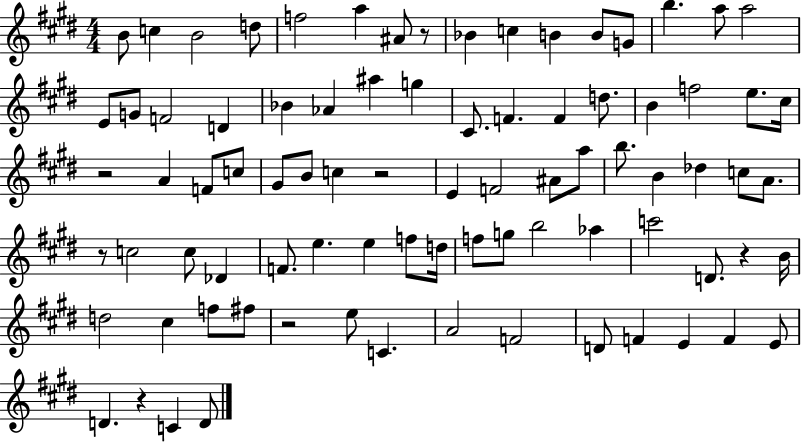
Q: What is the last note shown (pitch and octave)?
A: D4